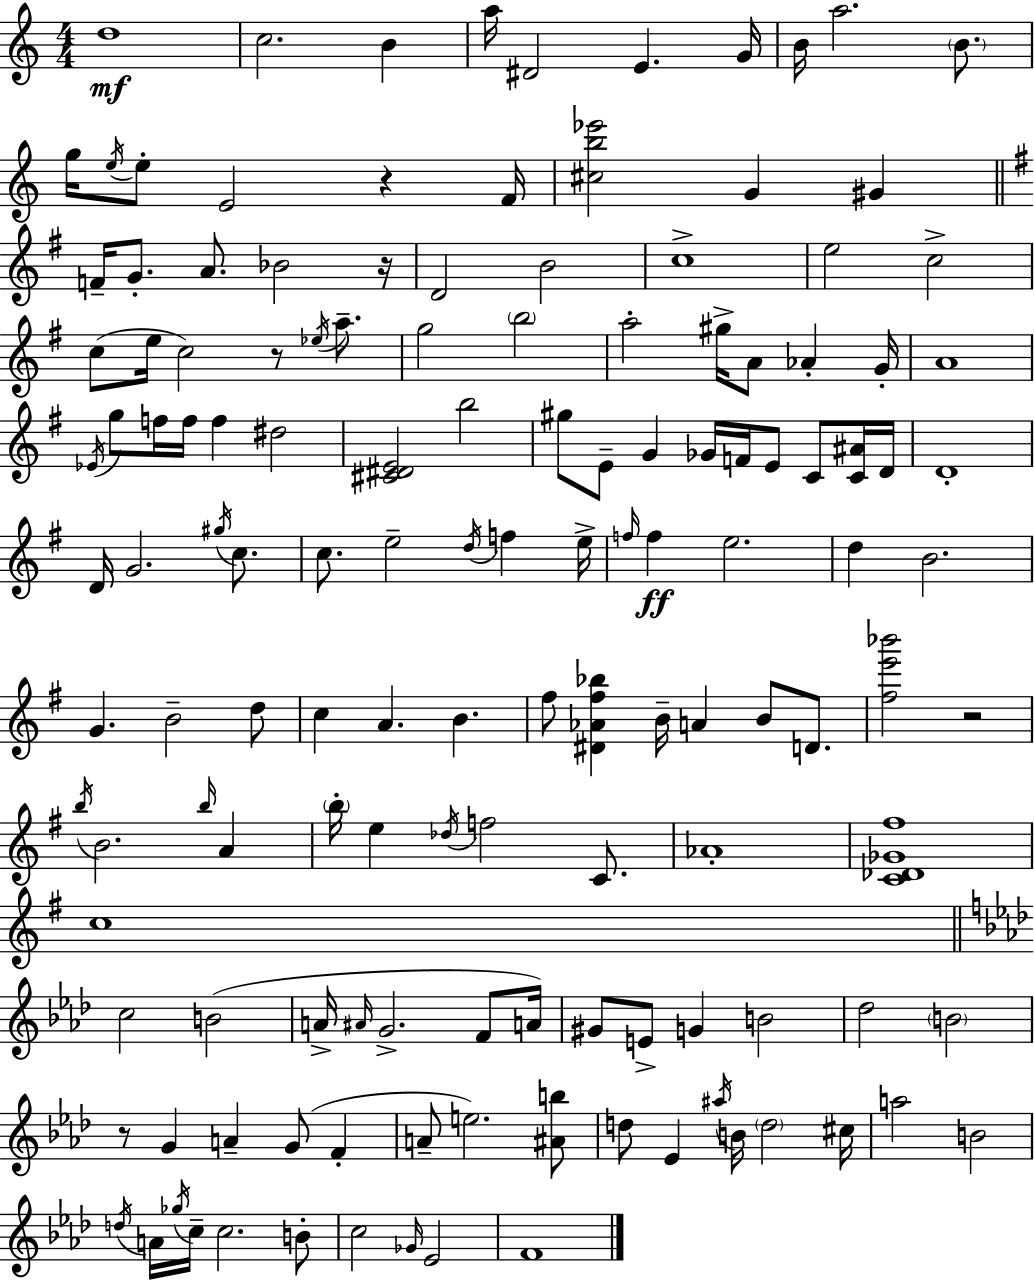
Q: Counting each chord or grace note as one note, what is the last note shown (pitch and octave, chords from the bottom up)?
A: F4